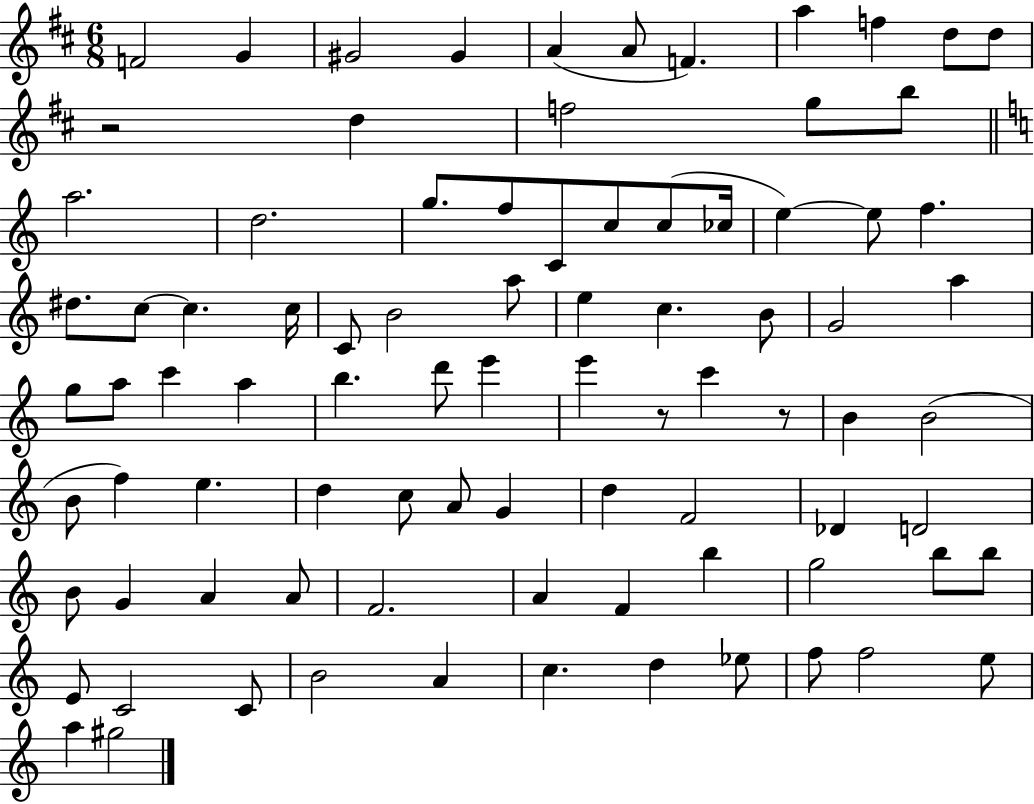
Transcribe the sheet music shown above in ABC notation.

X:1
T:
M:6/8
L:1/8
K:D
=F4 G2 | ^G4 ^G2 | (A2 A =F3) | a2 =f2 d d |
z4 d2 | =f4 g b ||
K:Am
a6 | d6 | g3/2 f C c (c _c/2 | e2-) e f3 |
^d3/2 c- c3 c/2 | C B4 a | e2 c3 B | G4 a2 |
g a c'2 a2 | b3 d' e'2 | e'2 z c'2 z | B2 (B4 |
B f2) e3 | d2 c A G2 | d2 F4 | _D2 =D4 |
B G2 A2 A | F6 | A2 F2 b2 | g4 b b |
E C4 C | B4 A2 | c3 d2 _e | f f4 e |
a2 ^g4 |]